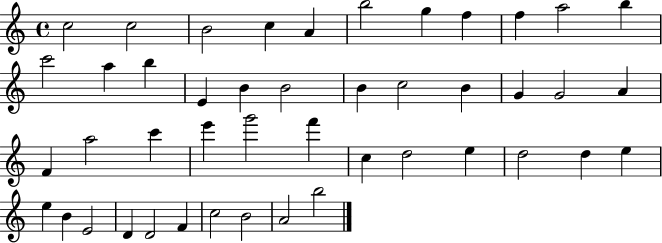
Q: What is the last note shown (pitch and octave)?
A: B5